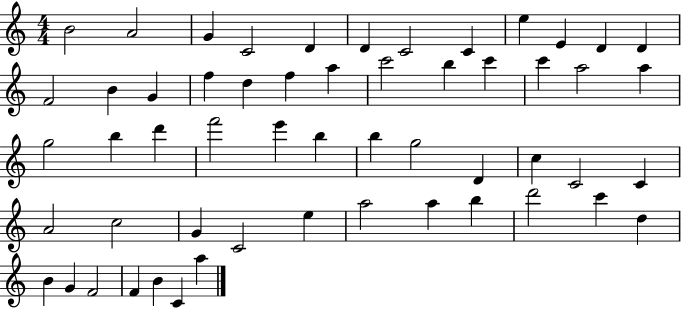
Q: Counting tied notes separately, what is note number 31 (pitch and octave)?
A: B5